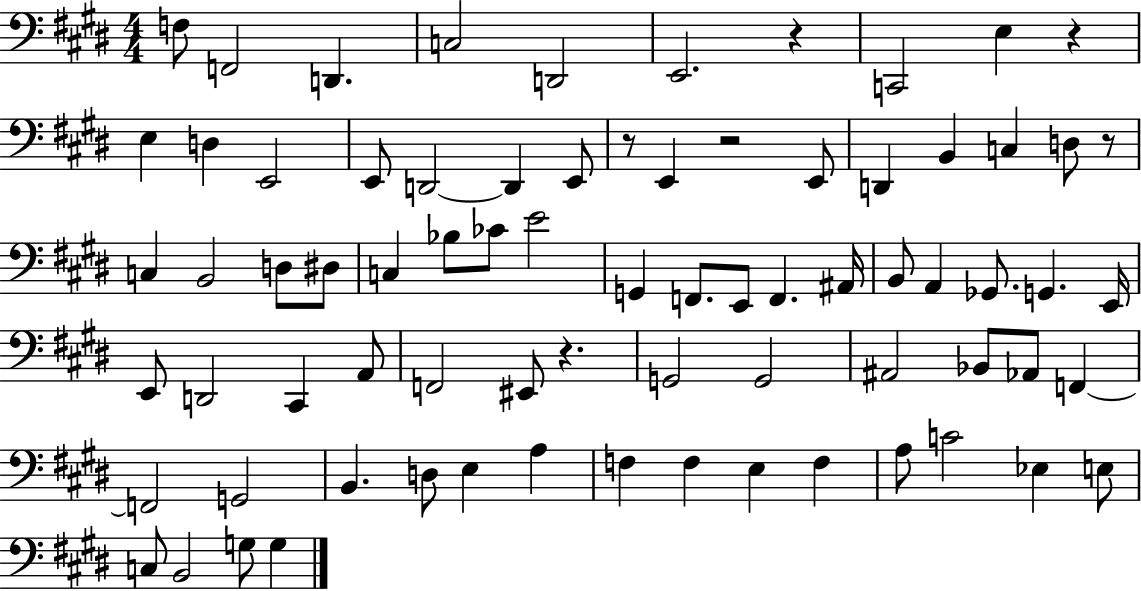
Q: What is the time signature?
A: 4/4